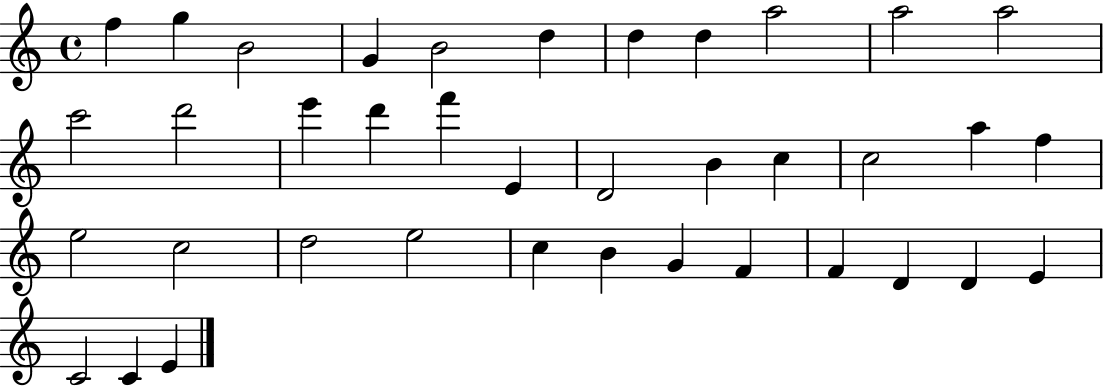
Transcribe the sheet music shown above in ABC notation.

X:1
T:
M:C
L:1/8
K:C
f2 g2 B4 | G2 B4 d2 | d2 d2 a4 | a4 a4 |
c'4 d'4 | e'2 d'2 f'2 E2 | D4 B2 c2 | c4 a2 f2 |
e4 c4 | d4 e4 | c2 B2 G2 F2 | F2 D2 D2 E2 |
C4 C2 E2 |]